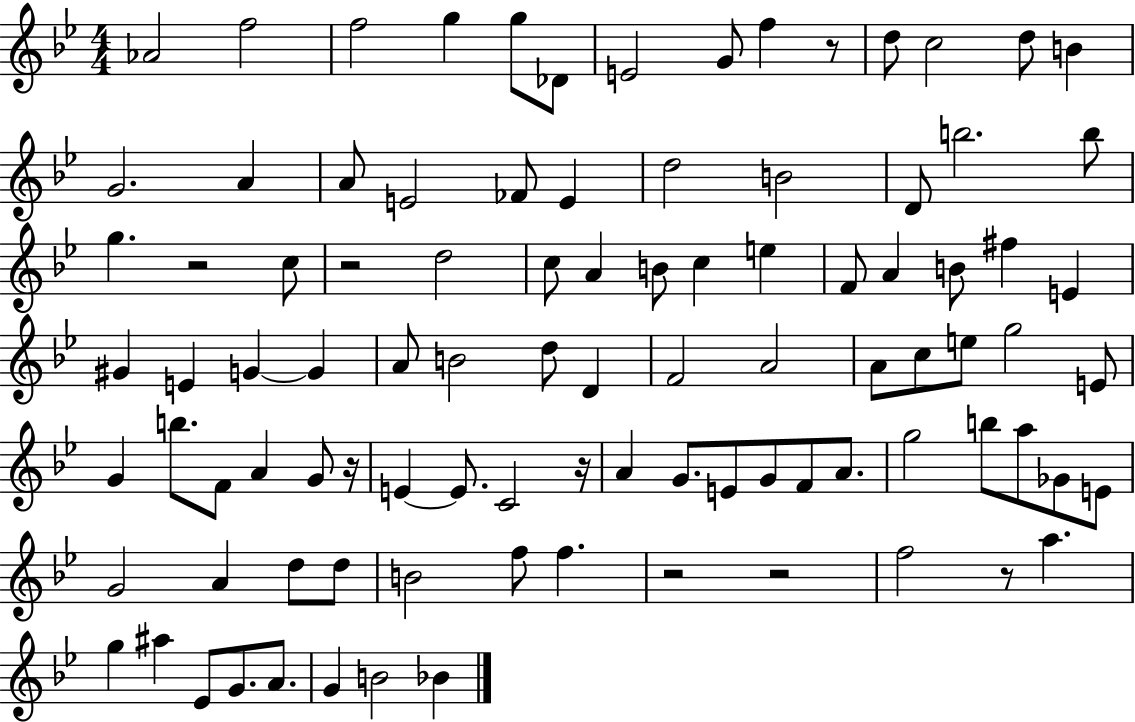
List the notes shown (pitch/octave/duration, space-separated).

Ab4/h F5/h F5/h G5/q G5/e Db4/e E4/h G4/e F5/q R/e D5/e C5/h D5/e B4/q G4/h. A4/q A4/e E4/h Fb4/e E4/q D5/h B4/h D4/e B5/h. B5/e G5/q. R/h C5/e R/h D5/h C5/e A4/q B4/e C5/q E5/q F4/e A4/q B4/e F#5/q E4/q G#4/q E4/q G4/q G4/q A4/e B4/h D5/e D4/q F4/h A4/h A4/e C5/e E5/e G5/h E4/e G4/q B5/e. F4/e A4/q G4/e R/s E4/q E4/e. C4/h R/s A4/q G4/e. E4/e G4/e F4/e A4/e. G5/h B5/e A5/e Gb4/e E4/e G4/h A4/q D5/e D5/e B4/h F5/e F5/q. R/h R/h F5/h R/e A5/q. G5/q A#5/q Eb4/e G4/e. A4/e. G4/q B4/h Bb4/q